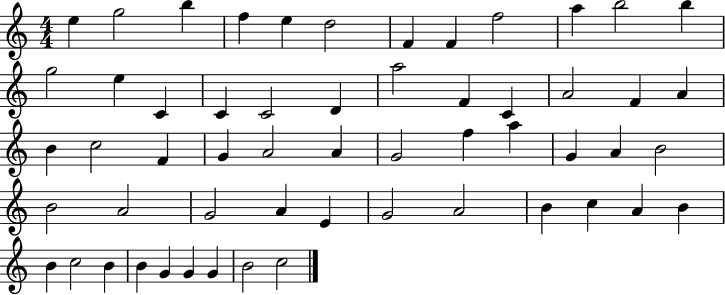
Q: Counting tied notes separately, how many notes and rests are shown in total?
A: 56